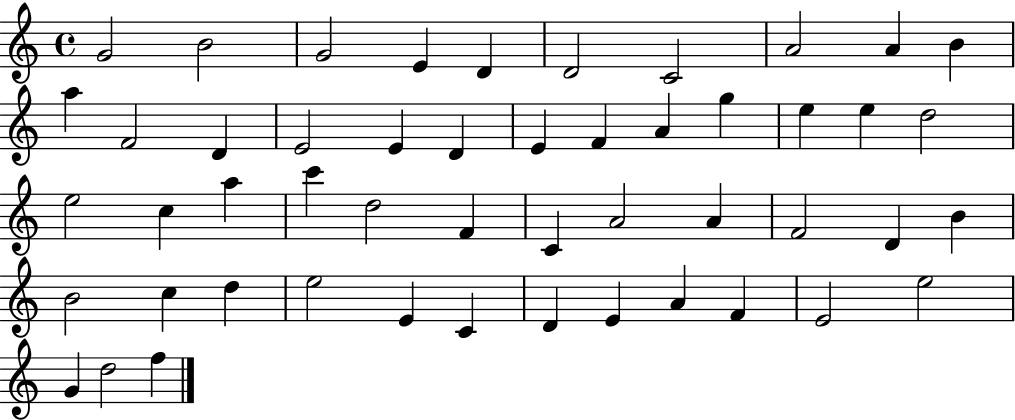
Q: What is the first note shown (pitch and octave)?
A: G4